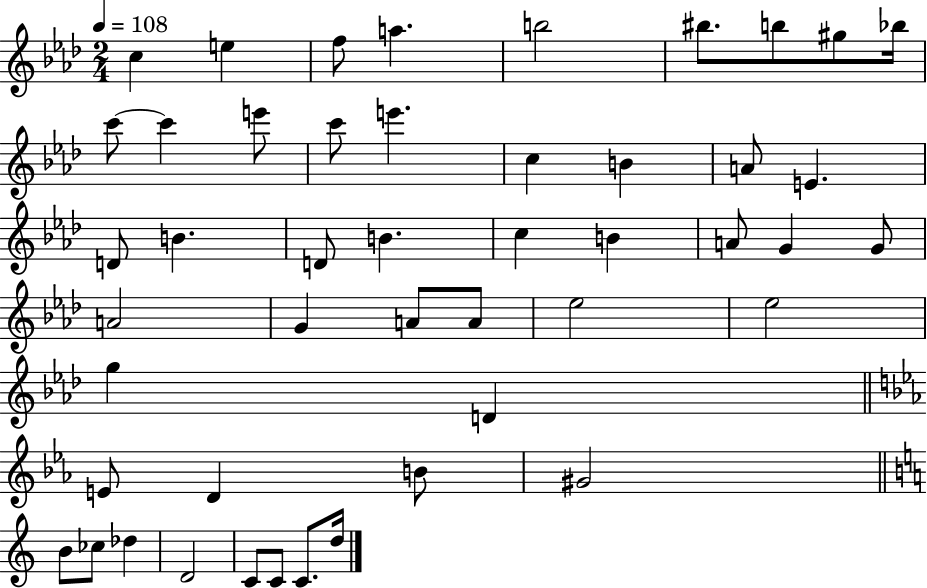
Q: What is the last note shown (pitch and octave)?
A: D5